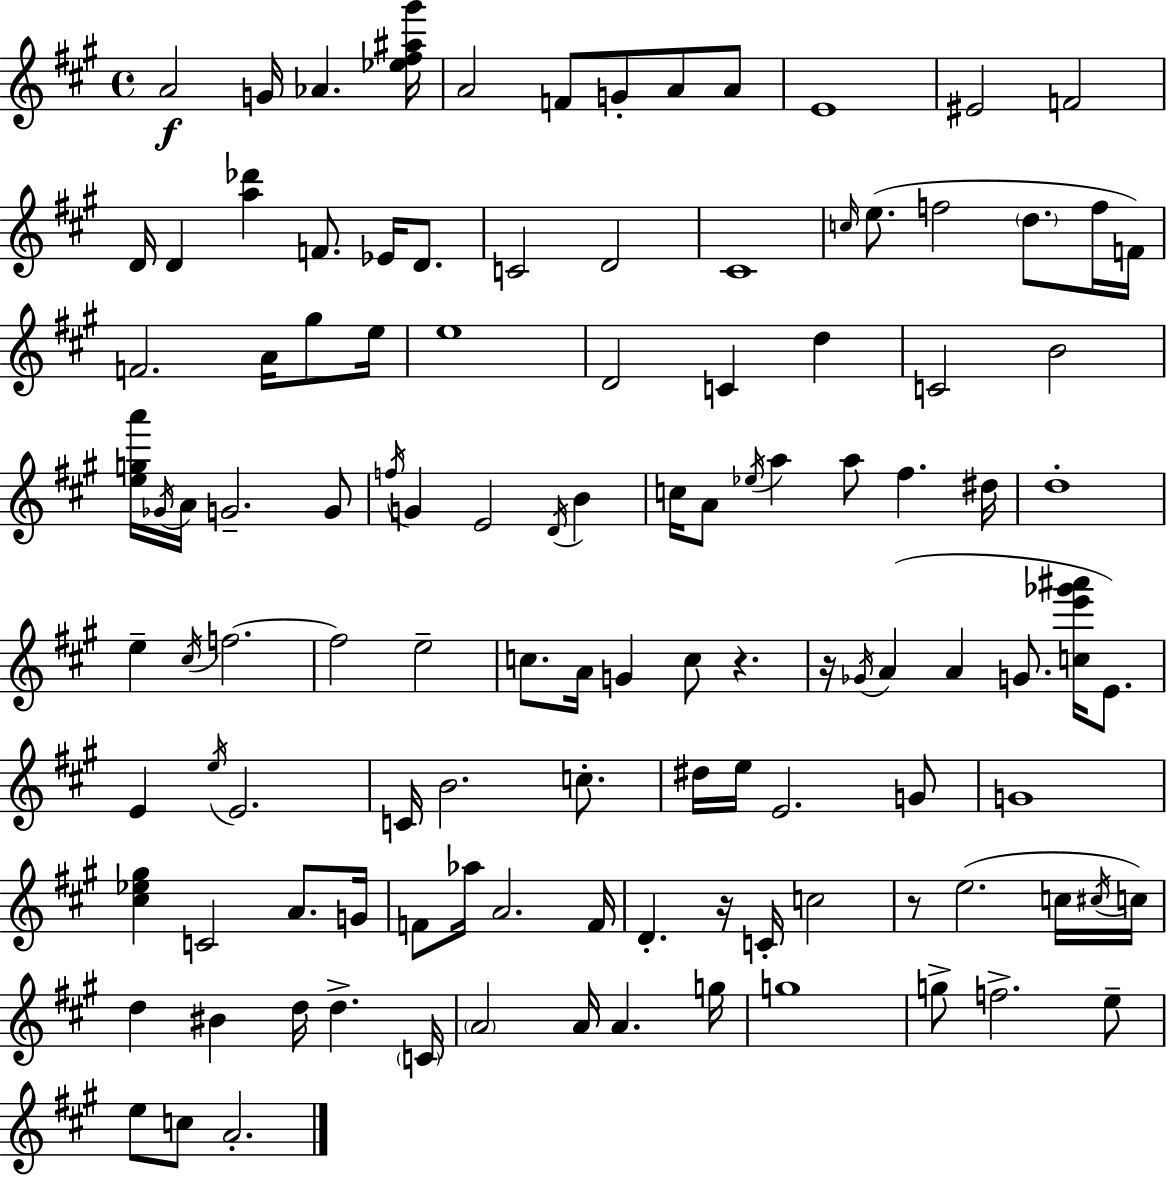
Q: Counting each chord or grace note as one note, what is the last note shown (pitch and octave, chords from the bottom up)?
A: A4